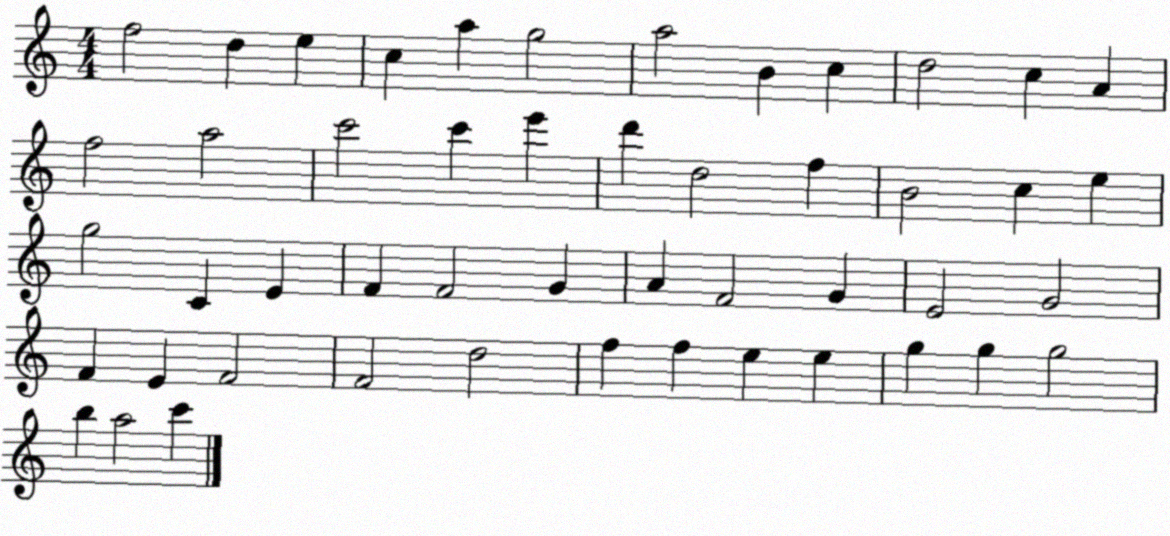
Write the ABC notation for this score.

X:1
T:
M:4/4
L:1/8
K:C
f4 d2 e2 | c2 a2 g4 | a4 B2 c2 | d4 c2 A2 |
f4 a4 | c'4 c'2 e'2 | d'2 d4 f2 | B4 c2 e2 |
g4 C2 E2 | F2 F4 G2 | A2 F4 G2 | E4 G4 |
F2 E2 F4 | F4 d4 | f2 f2 e2 e2 | g2 g2 g4 |
b2 a4 c'2 |]